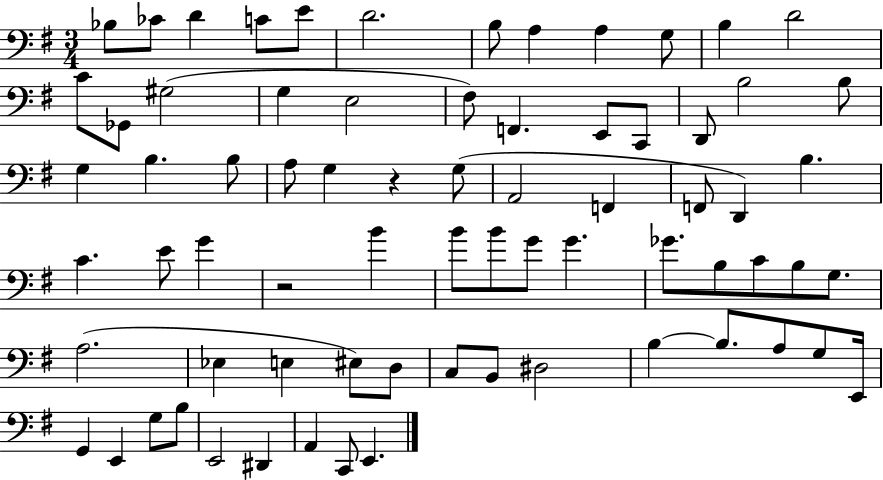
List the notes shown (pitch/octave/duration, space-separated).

Bb3/e Cb4/e D4/q C4/e E4/e D4/h. B3/e A3/q A3/q G3/e B3/q D4/h C4/e Gb2/e G#3/h G3/q E3/h F#3/e F2/q. E2/e C2/e D2/e B3/h B3/e G3/q B3/q. B3/e A3/e G3/q R/q G3/e A2/h F2/q F2/e D2/q B3/q. C4/q. E4/e G4/q R/h B4/q B4/e B4/e G4/e G4/q. Gb4/e. B3/e C4/e B3/e G3/e. A3/h. Eb3/q E3/q E#3/e D3/e C3/e B2/e D#3/h B3/q B3/e. A3/e G3/e E2/s G2/q E2/q G3/e B3/e E2/h D#2/q A2/q C2/e E2/q.